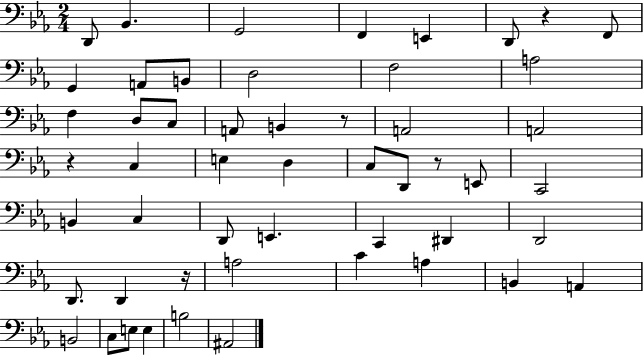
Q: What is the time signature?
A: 2/4